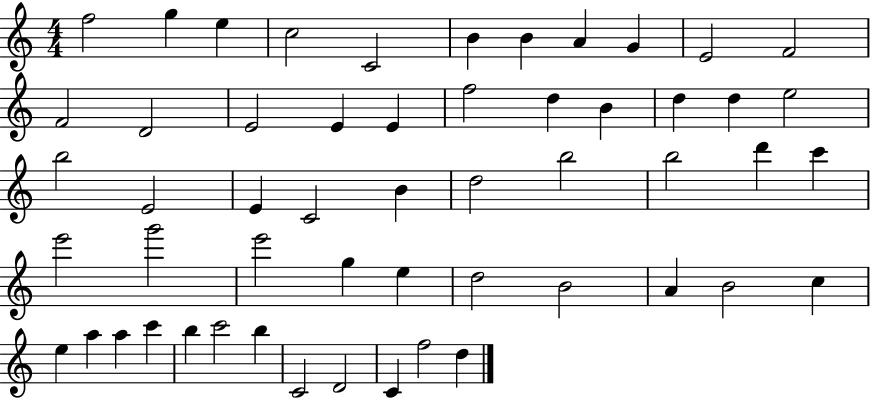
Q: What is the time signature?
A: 4/4